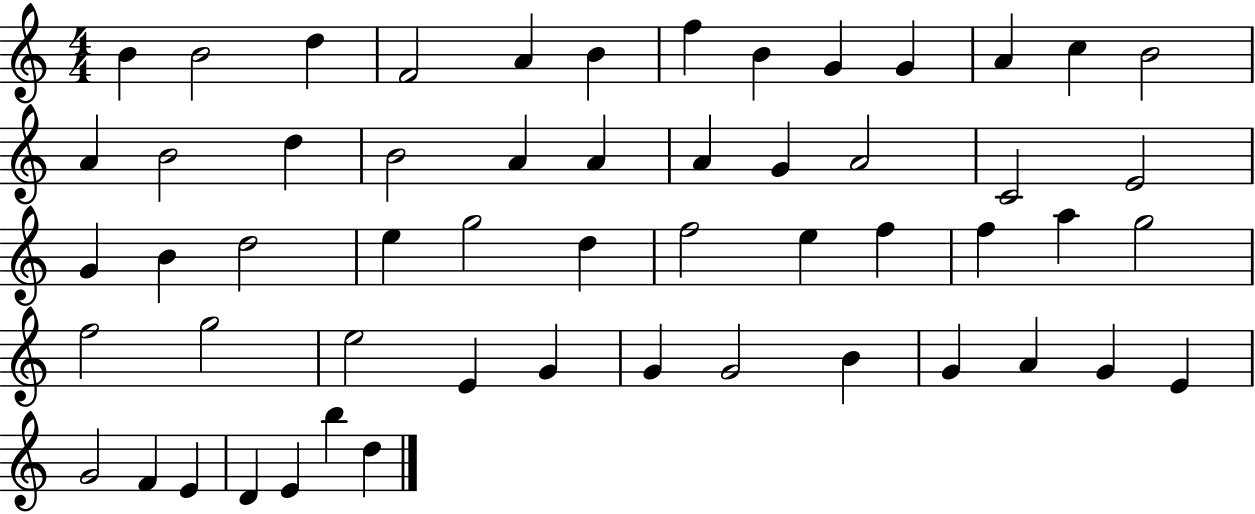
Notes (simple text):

B4/q B4/h D5/q F4/h A4/q B4/q F5/q B4/q G4/q G4/q A4/q C5/q B4/h A4/q B4/h D5/q B4/h A4/q A4/q A4/q G4/q A4/h C4/h E4/h G4/q B4/q D5/h E5/q G5/h D5/q F5/h E5/q F5/q F5/q A5/q G5/h F5/h G5/h E5/h E4/q G4/q G4/q G4/h B4/q G4/q A4/q G4/q E4/q G4/h F4/q E4/q D4/q E4/q B5/q D5/q